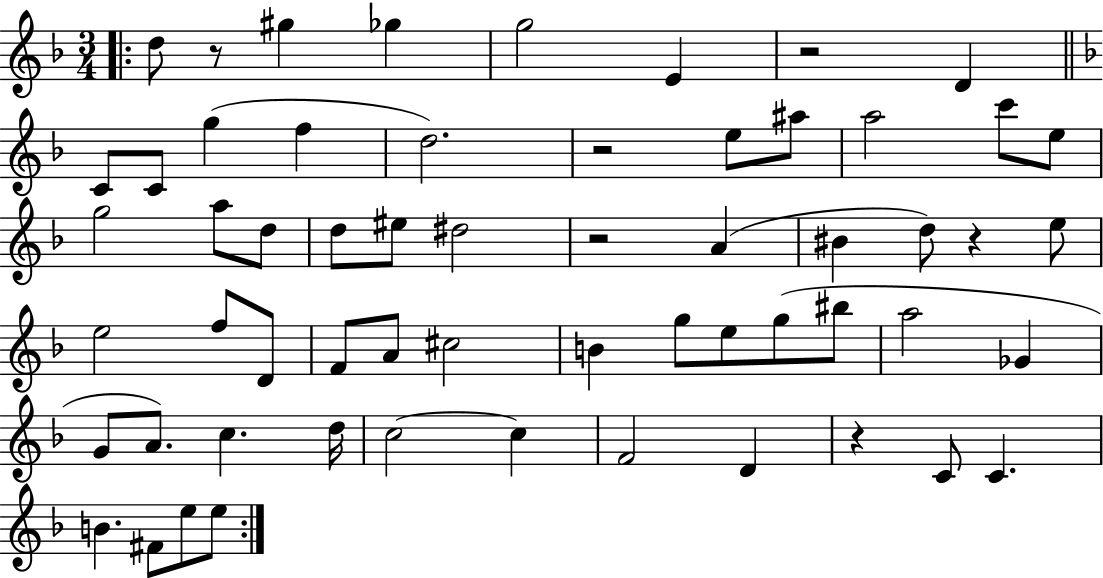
D5/e R/e G#5/q Gb5/q G5/h E4/q R/h D4/q C4/e C4/e G5/q F5/q D5/h. R/h E5/e A#5/e A5/h C6/e E5/e G5/h A5/e D5/e D5/e E#5/e D#5/h R/h A4/q B#4/q D5/e R/q E5/e E5/h F5/e D4/e F4/e A4/e C#5/h B4/q G5/e E5/e G5/e B#5/e A5/h Gb4/q G4/e A4/e. C5/q. D5/s C5/h C5/q F4/h D4/q R/q C4/e C4/q. B4/q. F#4/e E5/e E5/e